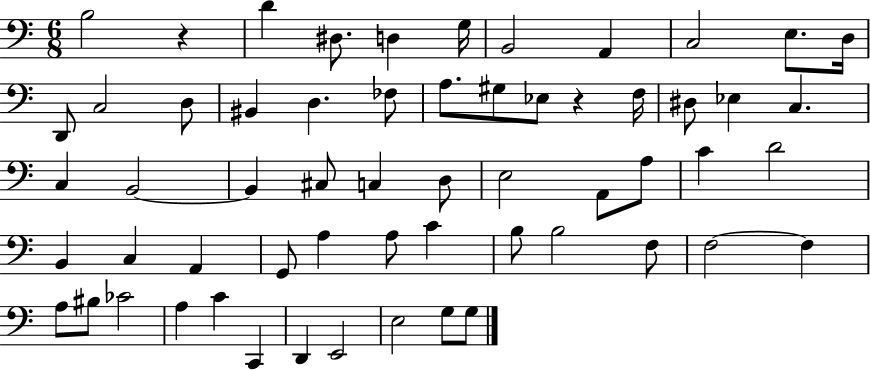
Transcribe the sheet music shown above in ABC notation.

X:1
T:
M:6/8
L:1/8
K:C clef=bass
B,4 z2 | D2 ^D,3/2 =D,2 G,/2 | B,,4 A,,2 | C,4 E,3/2 D,/2 |
D,, C,4 D, | ^B,,2 D,3 _F, | A,3/2 ^G, _E, z2 F,/2 | ^D, _E,2 C,3 |
C,2 B,,4- | B,,2 ^C, =C,2 D, | E,4 A,, A, | C2 D4 |
B,,2 C,2 A,,2 | G,, A,2 A, C2 | B, B,4 F, | F,4- F,2 |
A, ^B, _C4 | A,2 C2 C,,2 | D,,2 E,,4 | E,4 G, G, |]